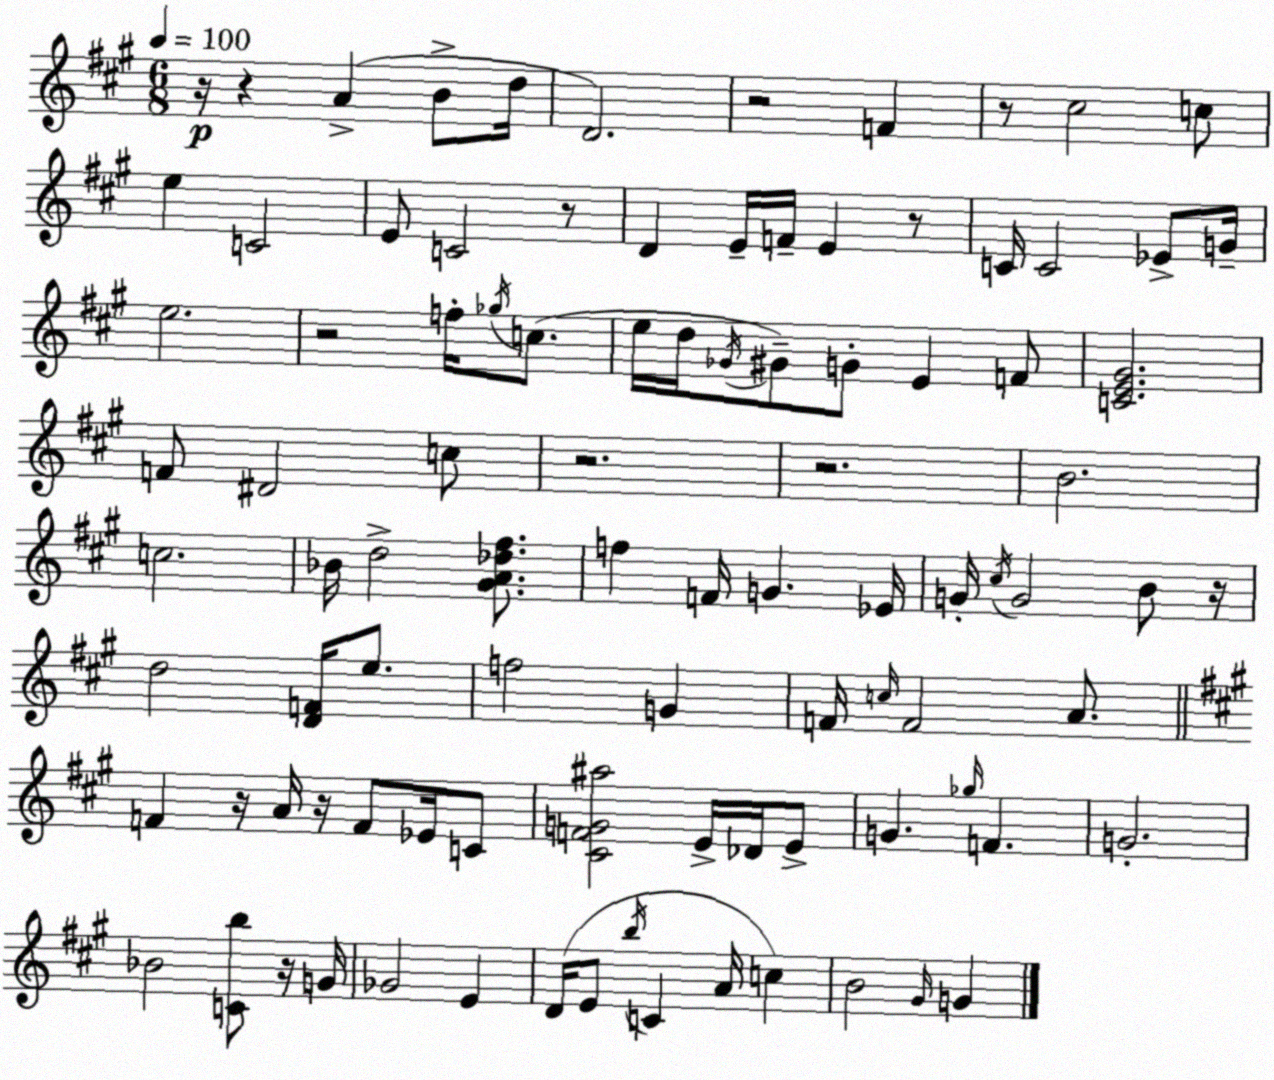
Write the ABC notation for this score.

X:1
T:
M:6/8
L:1/8
Q:1/4=100
K:A
!p!z/2 z2 (!accent!A2 !accent!B d/2 | D6) | z4 =F2 | z c4 =c |
e2 =C4 | E =C4 z | D2 !tenuto!E/2 !tenuto!=F/2 E2 z | =C/2 =C4 !accent!_E !tenuto!=G/2 |
e6 | z4 .=f/2 {/_g/2} (=c3/2 | e/2 d/2 {/_G/2} !tenuto!^G) .=G E2 =F | [=CEG]6 |
=F ^D4 =c | z6 | z6 | B6 |
=c6 | _B/2 !accent!d4 [GA_df]3/2 | =f2 =F/2 =G3 _E/2 | .=G/2 {/c/2} =G4 B z/2 |
d4 [D=F]/2 e3/2 | =f4 =G2 | =F/2 {=c/2} =F4 A3/2 ||
K:A
=F2 z/2 A/2 z/2 =F _E/2 =C | [C=F=G^a]4 !accent!E/2 _D/2 !accent!E | =G3 {_g/2} =F3 | .=G6 |
_B4 [=C=b] z/2 =G/2 | _G4 E2 | (D/2 E {/b/2} =C2 A/2 =c2) | B4 {G/2} =G2 |]